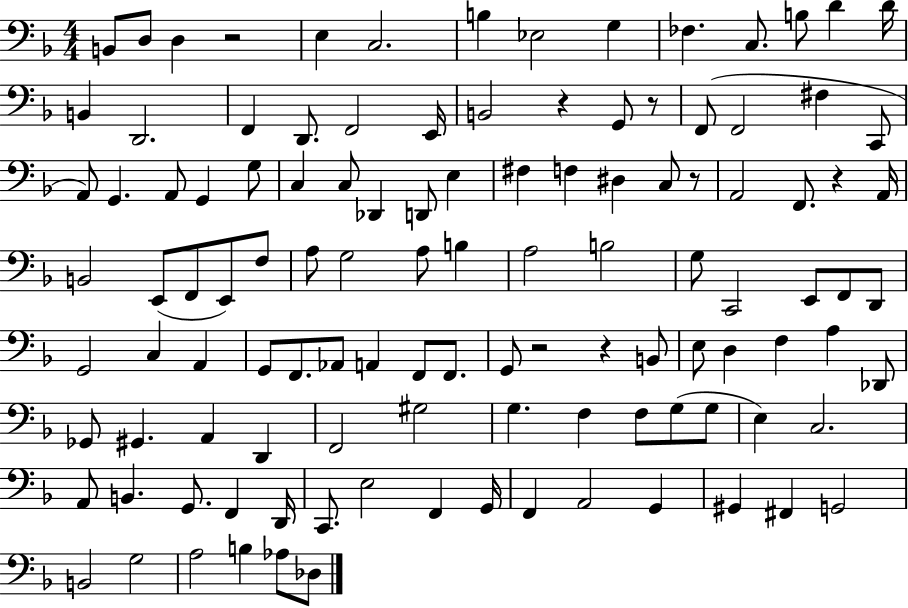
{
  \clef bass
  \numericTimeSignature
  \time 4/4
  \key f \major
  b,8 d8 d4 r2 | e4 c2. | b4 ees2 g4 | fes4. c8. b8 d'4 d'16 | \break b,4 d,2. | f,4 d,8. f,2 e,16 | b,2 r4 g,8 r8 | f,8( f,2 fis4 c,8 | \break a,8) g,4. a,8 g,4 g8 | c4 c8 des,4 d,8 e4 | fis4 f4 dis4 c8 r8 | a,2 f,8. r4 a,16 | \break b,2 e,8( f,8 e,8) f8 | a8 g2 a8 b4 | a2 b2 | g8 c,2 e,8 f,8 d,8 | \break g,2 c4 a,4 | g,8 f,8. aes,8 a,4 f,8 f,8. | g,8 r2 r4 b,8 | e8 d4 f4 a4 des,8 | \break ges,8 gis,4. a,4 d,4 | f,2 gis2 | g4. f4 f8 g8( g8 | e4) c2. | \break a,8 b,4. g,8. f,4 d,16 | c,8. e2 f,4 g,16 | f,4 a,2 g,4 | gis,4 fis,4 g,2 | \break b,2 g2 | a2 b4 aes8 des8 | \bar "|."
}